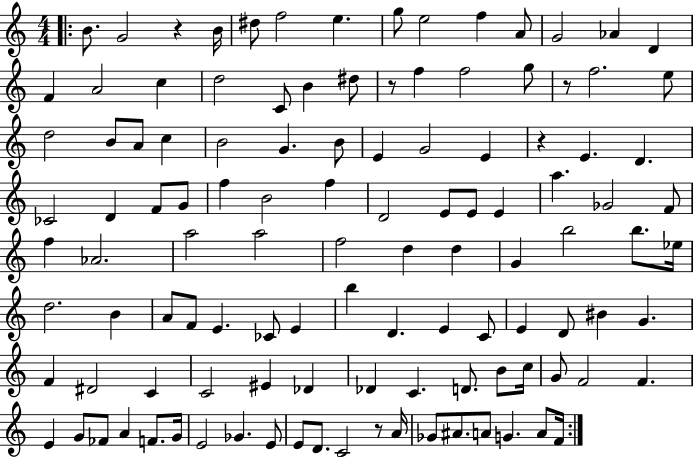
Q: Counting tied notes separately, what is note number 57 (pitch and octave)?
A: D5